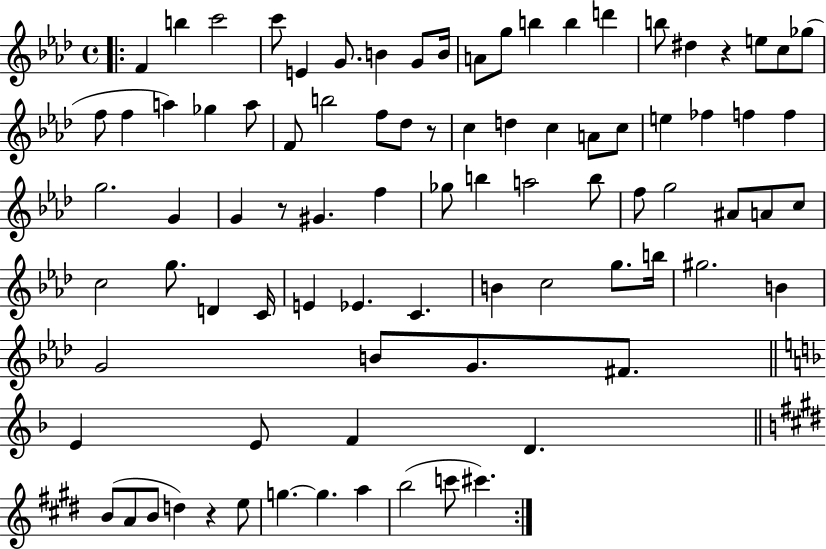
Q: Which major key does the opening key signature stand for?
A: Ab major